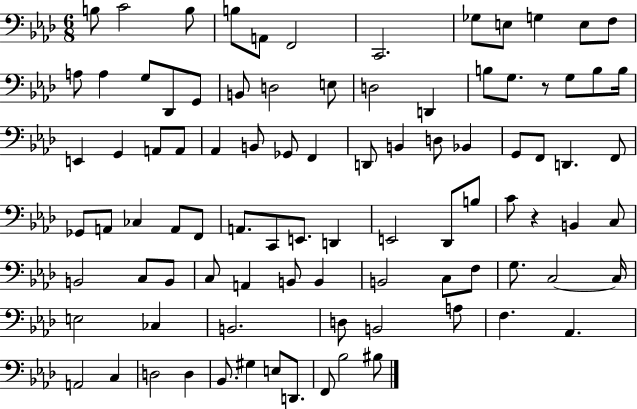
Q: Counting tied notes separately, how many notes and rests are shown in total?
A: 92